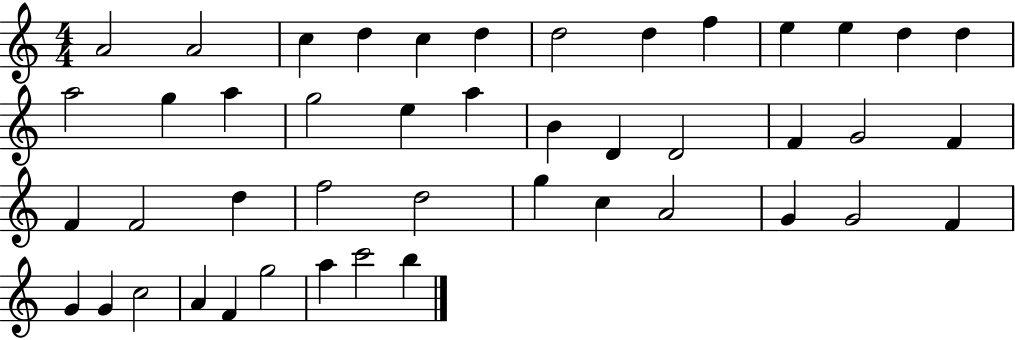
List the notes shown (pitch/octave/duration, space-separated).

A4/h A4/h C5/q D5/q C5/q D5/q D5/h D5/q F5/q E5/q E5/q D5/q D5/q A5/h G5/q A5/q G5/h E5/q A5/q B4/q D4/q D4/h F4/q G4/h F4/q F4/q F4/h D5/q F5/h D5/h G5/q C5/q A4/h G4/q G4/h F4/q G4/q G4/q C5/h A4/q F4/q G5/h A5/q C6/h B5/q